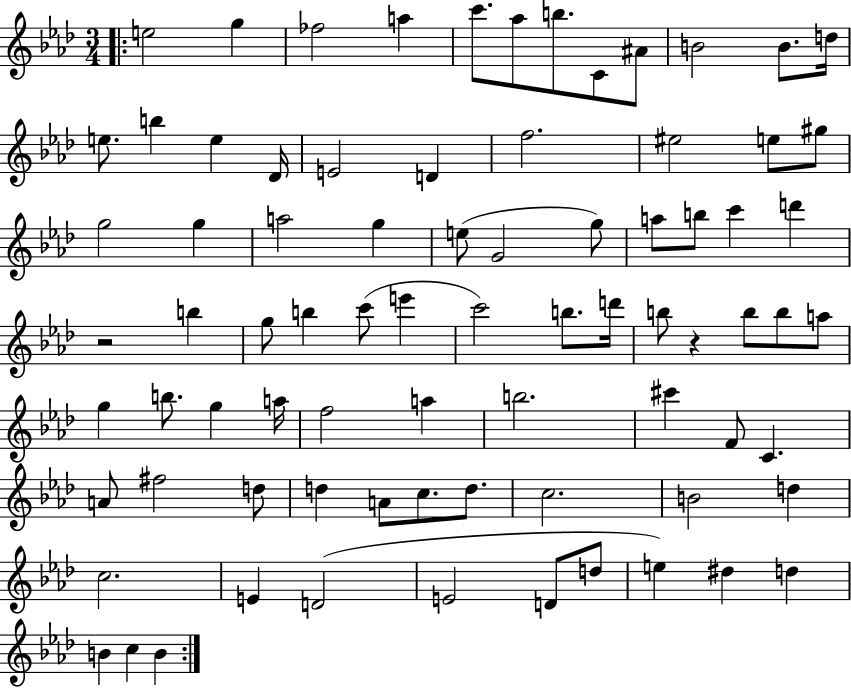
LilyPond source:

{
  \clef treble
  \numericTimeSignature
  \time 3/4
  \key aes \major
  \repeat volta 2 { \bar ".|:" e''2 g''4 | fes''2 a''4 | c'''8. aes''8 b''8. c'8 ais'8 | b'2 b'8. d''16 | \break e''8. b''4 e''4 des'16 | e'2 d'4 | f''2. | eis''2 e''8 gis''8 | \break g''2 g''4 | a''2 g''4 | e''8( g'2 g''8) | a''8 b''8 c'''4 d'''4 | \break r2 b''4 | g''8 b''4 c'''8( e'''4 | c'''2) b''8. d'''16 | b''8 r4 b''8 b''8 a''8 | \break g''4 b''8. g''4 a''16 | f''2 a''4 | b''2. | cis'''4 f'8 c'4. | \break a'8 fis''2 d''8 | d''4 a'8 c''8. d''8. | c''2. | b'2 d''4 | \break c''2. | e'4 d'2( | e'2 d'8 d''8 | e''4) dis''4 d''4 | \break b'4 c''4 b'4 | }
}